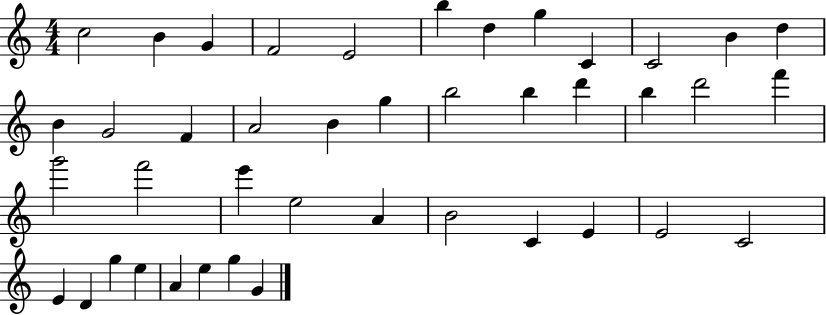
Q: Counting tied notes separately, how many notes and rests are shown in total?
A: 42